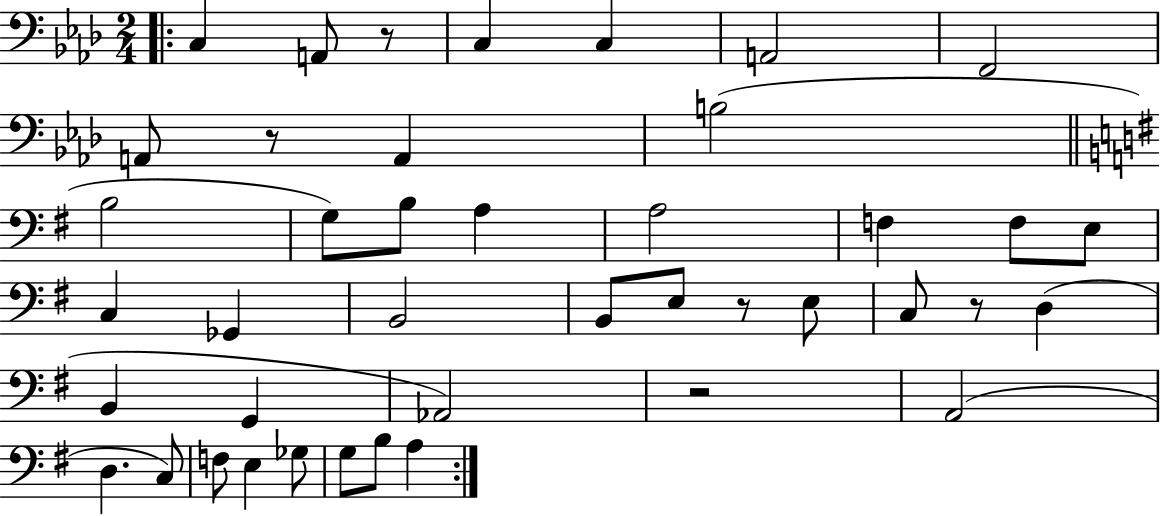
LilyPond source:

{
  \clef bass
  \numericTimeSignature
  \time 2/4
  \key aes \major
  \repeat volta 2 { \bar ".|:" c4 a,8 r8 | c4 c4 | a,2 | f,2 | \break a,8 r8 a,4 | b2( | \bar "||" \break \key g \major b2 | g8) b8 a4 | a2 | f4 f8 e8 | \break c4 ges,4 | b,2 | b,8 e8 r8 e8 | c8 r8 d4( | \break b,4 g,4 | aes,2) | r2 | a,2( | \break d4. c8) | f8 e4 ges8 | g8 b8 a4 | }
}